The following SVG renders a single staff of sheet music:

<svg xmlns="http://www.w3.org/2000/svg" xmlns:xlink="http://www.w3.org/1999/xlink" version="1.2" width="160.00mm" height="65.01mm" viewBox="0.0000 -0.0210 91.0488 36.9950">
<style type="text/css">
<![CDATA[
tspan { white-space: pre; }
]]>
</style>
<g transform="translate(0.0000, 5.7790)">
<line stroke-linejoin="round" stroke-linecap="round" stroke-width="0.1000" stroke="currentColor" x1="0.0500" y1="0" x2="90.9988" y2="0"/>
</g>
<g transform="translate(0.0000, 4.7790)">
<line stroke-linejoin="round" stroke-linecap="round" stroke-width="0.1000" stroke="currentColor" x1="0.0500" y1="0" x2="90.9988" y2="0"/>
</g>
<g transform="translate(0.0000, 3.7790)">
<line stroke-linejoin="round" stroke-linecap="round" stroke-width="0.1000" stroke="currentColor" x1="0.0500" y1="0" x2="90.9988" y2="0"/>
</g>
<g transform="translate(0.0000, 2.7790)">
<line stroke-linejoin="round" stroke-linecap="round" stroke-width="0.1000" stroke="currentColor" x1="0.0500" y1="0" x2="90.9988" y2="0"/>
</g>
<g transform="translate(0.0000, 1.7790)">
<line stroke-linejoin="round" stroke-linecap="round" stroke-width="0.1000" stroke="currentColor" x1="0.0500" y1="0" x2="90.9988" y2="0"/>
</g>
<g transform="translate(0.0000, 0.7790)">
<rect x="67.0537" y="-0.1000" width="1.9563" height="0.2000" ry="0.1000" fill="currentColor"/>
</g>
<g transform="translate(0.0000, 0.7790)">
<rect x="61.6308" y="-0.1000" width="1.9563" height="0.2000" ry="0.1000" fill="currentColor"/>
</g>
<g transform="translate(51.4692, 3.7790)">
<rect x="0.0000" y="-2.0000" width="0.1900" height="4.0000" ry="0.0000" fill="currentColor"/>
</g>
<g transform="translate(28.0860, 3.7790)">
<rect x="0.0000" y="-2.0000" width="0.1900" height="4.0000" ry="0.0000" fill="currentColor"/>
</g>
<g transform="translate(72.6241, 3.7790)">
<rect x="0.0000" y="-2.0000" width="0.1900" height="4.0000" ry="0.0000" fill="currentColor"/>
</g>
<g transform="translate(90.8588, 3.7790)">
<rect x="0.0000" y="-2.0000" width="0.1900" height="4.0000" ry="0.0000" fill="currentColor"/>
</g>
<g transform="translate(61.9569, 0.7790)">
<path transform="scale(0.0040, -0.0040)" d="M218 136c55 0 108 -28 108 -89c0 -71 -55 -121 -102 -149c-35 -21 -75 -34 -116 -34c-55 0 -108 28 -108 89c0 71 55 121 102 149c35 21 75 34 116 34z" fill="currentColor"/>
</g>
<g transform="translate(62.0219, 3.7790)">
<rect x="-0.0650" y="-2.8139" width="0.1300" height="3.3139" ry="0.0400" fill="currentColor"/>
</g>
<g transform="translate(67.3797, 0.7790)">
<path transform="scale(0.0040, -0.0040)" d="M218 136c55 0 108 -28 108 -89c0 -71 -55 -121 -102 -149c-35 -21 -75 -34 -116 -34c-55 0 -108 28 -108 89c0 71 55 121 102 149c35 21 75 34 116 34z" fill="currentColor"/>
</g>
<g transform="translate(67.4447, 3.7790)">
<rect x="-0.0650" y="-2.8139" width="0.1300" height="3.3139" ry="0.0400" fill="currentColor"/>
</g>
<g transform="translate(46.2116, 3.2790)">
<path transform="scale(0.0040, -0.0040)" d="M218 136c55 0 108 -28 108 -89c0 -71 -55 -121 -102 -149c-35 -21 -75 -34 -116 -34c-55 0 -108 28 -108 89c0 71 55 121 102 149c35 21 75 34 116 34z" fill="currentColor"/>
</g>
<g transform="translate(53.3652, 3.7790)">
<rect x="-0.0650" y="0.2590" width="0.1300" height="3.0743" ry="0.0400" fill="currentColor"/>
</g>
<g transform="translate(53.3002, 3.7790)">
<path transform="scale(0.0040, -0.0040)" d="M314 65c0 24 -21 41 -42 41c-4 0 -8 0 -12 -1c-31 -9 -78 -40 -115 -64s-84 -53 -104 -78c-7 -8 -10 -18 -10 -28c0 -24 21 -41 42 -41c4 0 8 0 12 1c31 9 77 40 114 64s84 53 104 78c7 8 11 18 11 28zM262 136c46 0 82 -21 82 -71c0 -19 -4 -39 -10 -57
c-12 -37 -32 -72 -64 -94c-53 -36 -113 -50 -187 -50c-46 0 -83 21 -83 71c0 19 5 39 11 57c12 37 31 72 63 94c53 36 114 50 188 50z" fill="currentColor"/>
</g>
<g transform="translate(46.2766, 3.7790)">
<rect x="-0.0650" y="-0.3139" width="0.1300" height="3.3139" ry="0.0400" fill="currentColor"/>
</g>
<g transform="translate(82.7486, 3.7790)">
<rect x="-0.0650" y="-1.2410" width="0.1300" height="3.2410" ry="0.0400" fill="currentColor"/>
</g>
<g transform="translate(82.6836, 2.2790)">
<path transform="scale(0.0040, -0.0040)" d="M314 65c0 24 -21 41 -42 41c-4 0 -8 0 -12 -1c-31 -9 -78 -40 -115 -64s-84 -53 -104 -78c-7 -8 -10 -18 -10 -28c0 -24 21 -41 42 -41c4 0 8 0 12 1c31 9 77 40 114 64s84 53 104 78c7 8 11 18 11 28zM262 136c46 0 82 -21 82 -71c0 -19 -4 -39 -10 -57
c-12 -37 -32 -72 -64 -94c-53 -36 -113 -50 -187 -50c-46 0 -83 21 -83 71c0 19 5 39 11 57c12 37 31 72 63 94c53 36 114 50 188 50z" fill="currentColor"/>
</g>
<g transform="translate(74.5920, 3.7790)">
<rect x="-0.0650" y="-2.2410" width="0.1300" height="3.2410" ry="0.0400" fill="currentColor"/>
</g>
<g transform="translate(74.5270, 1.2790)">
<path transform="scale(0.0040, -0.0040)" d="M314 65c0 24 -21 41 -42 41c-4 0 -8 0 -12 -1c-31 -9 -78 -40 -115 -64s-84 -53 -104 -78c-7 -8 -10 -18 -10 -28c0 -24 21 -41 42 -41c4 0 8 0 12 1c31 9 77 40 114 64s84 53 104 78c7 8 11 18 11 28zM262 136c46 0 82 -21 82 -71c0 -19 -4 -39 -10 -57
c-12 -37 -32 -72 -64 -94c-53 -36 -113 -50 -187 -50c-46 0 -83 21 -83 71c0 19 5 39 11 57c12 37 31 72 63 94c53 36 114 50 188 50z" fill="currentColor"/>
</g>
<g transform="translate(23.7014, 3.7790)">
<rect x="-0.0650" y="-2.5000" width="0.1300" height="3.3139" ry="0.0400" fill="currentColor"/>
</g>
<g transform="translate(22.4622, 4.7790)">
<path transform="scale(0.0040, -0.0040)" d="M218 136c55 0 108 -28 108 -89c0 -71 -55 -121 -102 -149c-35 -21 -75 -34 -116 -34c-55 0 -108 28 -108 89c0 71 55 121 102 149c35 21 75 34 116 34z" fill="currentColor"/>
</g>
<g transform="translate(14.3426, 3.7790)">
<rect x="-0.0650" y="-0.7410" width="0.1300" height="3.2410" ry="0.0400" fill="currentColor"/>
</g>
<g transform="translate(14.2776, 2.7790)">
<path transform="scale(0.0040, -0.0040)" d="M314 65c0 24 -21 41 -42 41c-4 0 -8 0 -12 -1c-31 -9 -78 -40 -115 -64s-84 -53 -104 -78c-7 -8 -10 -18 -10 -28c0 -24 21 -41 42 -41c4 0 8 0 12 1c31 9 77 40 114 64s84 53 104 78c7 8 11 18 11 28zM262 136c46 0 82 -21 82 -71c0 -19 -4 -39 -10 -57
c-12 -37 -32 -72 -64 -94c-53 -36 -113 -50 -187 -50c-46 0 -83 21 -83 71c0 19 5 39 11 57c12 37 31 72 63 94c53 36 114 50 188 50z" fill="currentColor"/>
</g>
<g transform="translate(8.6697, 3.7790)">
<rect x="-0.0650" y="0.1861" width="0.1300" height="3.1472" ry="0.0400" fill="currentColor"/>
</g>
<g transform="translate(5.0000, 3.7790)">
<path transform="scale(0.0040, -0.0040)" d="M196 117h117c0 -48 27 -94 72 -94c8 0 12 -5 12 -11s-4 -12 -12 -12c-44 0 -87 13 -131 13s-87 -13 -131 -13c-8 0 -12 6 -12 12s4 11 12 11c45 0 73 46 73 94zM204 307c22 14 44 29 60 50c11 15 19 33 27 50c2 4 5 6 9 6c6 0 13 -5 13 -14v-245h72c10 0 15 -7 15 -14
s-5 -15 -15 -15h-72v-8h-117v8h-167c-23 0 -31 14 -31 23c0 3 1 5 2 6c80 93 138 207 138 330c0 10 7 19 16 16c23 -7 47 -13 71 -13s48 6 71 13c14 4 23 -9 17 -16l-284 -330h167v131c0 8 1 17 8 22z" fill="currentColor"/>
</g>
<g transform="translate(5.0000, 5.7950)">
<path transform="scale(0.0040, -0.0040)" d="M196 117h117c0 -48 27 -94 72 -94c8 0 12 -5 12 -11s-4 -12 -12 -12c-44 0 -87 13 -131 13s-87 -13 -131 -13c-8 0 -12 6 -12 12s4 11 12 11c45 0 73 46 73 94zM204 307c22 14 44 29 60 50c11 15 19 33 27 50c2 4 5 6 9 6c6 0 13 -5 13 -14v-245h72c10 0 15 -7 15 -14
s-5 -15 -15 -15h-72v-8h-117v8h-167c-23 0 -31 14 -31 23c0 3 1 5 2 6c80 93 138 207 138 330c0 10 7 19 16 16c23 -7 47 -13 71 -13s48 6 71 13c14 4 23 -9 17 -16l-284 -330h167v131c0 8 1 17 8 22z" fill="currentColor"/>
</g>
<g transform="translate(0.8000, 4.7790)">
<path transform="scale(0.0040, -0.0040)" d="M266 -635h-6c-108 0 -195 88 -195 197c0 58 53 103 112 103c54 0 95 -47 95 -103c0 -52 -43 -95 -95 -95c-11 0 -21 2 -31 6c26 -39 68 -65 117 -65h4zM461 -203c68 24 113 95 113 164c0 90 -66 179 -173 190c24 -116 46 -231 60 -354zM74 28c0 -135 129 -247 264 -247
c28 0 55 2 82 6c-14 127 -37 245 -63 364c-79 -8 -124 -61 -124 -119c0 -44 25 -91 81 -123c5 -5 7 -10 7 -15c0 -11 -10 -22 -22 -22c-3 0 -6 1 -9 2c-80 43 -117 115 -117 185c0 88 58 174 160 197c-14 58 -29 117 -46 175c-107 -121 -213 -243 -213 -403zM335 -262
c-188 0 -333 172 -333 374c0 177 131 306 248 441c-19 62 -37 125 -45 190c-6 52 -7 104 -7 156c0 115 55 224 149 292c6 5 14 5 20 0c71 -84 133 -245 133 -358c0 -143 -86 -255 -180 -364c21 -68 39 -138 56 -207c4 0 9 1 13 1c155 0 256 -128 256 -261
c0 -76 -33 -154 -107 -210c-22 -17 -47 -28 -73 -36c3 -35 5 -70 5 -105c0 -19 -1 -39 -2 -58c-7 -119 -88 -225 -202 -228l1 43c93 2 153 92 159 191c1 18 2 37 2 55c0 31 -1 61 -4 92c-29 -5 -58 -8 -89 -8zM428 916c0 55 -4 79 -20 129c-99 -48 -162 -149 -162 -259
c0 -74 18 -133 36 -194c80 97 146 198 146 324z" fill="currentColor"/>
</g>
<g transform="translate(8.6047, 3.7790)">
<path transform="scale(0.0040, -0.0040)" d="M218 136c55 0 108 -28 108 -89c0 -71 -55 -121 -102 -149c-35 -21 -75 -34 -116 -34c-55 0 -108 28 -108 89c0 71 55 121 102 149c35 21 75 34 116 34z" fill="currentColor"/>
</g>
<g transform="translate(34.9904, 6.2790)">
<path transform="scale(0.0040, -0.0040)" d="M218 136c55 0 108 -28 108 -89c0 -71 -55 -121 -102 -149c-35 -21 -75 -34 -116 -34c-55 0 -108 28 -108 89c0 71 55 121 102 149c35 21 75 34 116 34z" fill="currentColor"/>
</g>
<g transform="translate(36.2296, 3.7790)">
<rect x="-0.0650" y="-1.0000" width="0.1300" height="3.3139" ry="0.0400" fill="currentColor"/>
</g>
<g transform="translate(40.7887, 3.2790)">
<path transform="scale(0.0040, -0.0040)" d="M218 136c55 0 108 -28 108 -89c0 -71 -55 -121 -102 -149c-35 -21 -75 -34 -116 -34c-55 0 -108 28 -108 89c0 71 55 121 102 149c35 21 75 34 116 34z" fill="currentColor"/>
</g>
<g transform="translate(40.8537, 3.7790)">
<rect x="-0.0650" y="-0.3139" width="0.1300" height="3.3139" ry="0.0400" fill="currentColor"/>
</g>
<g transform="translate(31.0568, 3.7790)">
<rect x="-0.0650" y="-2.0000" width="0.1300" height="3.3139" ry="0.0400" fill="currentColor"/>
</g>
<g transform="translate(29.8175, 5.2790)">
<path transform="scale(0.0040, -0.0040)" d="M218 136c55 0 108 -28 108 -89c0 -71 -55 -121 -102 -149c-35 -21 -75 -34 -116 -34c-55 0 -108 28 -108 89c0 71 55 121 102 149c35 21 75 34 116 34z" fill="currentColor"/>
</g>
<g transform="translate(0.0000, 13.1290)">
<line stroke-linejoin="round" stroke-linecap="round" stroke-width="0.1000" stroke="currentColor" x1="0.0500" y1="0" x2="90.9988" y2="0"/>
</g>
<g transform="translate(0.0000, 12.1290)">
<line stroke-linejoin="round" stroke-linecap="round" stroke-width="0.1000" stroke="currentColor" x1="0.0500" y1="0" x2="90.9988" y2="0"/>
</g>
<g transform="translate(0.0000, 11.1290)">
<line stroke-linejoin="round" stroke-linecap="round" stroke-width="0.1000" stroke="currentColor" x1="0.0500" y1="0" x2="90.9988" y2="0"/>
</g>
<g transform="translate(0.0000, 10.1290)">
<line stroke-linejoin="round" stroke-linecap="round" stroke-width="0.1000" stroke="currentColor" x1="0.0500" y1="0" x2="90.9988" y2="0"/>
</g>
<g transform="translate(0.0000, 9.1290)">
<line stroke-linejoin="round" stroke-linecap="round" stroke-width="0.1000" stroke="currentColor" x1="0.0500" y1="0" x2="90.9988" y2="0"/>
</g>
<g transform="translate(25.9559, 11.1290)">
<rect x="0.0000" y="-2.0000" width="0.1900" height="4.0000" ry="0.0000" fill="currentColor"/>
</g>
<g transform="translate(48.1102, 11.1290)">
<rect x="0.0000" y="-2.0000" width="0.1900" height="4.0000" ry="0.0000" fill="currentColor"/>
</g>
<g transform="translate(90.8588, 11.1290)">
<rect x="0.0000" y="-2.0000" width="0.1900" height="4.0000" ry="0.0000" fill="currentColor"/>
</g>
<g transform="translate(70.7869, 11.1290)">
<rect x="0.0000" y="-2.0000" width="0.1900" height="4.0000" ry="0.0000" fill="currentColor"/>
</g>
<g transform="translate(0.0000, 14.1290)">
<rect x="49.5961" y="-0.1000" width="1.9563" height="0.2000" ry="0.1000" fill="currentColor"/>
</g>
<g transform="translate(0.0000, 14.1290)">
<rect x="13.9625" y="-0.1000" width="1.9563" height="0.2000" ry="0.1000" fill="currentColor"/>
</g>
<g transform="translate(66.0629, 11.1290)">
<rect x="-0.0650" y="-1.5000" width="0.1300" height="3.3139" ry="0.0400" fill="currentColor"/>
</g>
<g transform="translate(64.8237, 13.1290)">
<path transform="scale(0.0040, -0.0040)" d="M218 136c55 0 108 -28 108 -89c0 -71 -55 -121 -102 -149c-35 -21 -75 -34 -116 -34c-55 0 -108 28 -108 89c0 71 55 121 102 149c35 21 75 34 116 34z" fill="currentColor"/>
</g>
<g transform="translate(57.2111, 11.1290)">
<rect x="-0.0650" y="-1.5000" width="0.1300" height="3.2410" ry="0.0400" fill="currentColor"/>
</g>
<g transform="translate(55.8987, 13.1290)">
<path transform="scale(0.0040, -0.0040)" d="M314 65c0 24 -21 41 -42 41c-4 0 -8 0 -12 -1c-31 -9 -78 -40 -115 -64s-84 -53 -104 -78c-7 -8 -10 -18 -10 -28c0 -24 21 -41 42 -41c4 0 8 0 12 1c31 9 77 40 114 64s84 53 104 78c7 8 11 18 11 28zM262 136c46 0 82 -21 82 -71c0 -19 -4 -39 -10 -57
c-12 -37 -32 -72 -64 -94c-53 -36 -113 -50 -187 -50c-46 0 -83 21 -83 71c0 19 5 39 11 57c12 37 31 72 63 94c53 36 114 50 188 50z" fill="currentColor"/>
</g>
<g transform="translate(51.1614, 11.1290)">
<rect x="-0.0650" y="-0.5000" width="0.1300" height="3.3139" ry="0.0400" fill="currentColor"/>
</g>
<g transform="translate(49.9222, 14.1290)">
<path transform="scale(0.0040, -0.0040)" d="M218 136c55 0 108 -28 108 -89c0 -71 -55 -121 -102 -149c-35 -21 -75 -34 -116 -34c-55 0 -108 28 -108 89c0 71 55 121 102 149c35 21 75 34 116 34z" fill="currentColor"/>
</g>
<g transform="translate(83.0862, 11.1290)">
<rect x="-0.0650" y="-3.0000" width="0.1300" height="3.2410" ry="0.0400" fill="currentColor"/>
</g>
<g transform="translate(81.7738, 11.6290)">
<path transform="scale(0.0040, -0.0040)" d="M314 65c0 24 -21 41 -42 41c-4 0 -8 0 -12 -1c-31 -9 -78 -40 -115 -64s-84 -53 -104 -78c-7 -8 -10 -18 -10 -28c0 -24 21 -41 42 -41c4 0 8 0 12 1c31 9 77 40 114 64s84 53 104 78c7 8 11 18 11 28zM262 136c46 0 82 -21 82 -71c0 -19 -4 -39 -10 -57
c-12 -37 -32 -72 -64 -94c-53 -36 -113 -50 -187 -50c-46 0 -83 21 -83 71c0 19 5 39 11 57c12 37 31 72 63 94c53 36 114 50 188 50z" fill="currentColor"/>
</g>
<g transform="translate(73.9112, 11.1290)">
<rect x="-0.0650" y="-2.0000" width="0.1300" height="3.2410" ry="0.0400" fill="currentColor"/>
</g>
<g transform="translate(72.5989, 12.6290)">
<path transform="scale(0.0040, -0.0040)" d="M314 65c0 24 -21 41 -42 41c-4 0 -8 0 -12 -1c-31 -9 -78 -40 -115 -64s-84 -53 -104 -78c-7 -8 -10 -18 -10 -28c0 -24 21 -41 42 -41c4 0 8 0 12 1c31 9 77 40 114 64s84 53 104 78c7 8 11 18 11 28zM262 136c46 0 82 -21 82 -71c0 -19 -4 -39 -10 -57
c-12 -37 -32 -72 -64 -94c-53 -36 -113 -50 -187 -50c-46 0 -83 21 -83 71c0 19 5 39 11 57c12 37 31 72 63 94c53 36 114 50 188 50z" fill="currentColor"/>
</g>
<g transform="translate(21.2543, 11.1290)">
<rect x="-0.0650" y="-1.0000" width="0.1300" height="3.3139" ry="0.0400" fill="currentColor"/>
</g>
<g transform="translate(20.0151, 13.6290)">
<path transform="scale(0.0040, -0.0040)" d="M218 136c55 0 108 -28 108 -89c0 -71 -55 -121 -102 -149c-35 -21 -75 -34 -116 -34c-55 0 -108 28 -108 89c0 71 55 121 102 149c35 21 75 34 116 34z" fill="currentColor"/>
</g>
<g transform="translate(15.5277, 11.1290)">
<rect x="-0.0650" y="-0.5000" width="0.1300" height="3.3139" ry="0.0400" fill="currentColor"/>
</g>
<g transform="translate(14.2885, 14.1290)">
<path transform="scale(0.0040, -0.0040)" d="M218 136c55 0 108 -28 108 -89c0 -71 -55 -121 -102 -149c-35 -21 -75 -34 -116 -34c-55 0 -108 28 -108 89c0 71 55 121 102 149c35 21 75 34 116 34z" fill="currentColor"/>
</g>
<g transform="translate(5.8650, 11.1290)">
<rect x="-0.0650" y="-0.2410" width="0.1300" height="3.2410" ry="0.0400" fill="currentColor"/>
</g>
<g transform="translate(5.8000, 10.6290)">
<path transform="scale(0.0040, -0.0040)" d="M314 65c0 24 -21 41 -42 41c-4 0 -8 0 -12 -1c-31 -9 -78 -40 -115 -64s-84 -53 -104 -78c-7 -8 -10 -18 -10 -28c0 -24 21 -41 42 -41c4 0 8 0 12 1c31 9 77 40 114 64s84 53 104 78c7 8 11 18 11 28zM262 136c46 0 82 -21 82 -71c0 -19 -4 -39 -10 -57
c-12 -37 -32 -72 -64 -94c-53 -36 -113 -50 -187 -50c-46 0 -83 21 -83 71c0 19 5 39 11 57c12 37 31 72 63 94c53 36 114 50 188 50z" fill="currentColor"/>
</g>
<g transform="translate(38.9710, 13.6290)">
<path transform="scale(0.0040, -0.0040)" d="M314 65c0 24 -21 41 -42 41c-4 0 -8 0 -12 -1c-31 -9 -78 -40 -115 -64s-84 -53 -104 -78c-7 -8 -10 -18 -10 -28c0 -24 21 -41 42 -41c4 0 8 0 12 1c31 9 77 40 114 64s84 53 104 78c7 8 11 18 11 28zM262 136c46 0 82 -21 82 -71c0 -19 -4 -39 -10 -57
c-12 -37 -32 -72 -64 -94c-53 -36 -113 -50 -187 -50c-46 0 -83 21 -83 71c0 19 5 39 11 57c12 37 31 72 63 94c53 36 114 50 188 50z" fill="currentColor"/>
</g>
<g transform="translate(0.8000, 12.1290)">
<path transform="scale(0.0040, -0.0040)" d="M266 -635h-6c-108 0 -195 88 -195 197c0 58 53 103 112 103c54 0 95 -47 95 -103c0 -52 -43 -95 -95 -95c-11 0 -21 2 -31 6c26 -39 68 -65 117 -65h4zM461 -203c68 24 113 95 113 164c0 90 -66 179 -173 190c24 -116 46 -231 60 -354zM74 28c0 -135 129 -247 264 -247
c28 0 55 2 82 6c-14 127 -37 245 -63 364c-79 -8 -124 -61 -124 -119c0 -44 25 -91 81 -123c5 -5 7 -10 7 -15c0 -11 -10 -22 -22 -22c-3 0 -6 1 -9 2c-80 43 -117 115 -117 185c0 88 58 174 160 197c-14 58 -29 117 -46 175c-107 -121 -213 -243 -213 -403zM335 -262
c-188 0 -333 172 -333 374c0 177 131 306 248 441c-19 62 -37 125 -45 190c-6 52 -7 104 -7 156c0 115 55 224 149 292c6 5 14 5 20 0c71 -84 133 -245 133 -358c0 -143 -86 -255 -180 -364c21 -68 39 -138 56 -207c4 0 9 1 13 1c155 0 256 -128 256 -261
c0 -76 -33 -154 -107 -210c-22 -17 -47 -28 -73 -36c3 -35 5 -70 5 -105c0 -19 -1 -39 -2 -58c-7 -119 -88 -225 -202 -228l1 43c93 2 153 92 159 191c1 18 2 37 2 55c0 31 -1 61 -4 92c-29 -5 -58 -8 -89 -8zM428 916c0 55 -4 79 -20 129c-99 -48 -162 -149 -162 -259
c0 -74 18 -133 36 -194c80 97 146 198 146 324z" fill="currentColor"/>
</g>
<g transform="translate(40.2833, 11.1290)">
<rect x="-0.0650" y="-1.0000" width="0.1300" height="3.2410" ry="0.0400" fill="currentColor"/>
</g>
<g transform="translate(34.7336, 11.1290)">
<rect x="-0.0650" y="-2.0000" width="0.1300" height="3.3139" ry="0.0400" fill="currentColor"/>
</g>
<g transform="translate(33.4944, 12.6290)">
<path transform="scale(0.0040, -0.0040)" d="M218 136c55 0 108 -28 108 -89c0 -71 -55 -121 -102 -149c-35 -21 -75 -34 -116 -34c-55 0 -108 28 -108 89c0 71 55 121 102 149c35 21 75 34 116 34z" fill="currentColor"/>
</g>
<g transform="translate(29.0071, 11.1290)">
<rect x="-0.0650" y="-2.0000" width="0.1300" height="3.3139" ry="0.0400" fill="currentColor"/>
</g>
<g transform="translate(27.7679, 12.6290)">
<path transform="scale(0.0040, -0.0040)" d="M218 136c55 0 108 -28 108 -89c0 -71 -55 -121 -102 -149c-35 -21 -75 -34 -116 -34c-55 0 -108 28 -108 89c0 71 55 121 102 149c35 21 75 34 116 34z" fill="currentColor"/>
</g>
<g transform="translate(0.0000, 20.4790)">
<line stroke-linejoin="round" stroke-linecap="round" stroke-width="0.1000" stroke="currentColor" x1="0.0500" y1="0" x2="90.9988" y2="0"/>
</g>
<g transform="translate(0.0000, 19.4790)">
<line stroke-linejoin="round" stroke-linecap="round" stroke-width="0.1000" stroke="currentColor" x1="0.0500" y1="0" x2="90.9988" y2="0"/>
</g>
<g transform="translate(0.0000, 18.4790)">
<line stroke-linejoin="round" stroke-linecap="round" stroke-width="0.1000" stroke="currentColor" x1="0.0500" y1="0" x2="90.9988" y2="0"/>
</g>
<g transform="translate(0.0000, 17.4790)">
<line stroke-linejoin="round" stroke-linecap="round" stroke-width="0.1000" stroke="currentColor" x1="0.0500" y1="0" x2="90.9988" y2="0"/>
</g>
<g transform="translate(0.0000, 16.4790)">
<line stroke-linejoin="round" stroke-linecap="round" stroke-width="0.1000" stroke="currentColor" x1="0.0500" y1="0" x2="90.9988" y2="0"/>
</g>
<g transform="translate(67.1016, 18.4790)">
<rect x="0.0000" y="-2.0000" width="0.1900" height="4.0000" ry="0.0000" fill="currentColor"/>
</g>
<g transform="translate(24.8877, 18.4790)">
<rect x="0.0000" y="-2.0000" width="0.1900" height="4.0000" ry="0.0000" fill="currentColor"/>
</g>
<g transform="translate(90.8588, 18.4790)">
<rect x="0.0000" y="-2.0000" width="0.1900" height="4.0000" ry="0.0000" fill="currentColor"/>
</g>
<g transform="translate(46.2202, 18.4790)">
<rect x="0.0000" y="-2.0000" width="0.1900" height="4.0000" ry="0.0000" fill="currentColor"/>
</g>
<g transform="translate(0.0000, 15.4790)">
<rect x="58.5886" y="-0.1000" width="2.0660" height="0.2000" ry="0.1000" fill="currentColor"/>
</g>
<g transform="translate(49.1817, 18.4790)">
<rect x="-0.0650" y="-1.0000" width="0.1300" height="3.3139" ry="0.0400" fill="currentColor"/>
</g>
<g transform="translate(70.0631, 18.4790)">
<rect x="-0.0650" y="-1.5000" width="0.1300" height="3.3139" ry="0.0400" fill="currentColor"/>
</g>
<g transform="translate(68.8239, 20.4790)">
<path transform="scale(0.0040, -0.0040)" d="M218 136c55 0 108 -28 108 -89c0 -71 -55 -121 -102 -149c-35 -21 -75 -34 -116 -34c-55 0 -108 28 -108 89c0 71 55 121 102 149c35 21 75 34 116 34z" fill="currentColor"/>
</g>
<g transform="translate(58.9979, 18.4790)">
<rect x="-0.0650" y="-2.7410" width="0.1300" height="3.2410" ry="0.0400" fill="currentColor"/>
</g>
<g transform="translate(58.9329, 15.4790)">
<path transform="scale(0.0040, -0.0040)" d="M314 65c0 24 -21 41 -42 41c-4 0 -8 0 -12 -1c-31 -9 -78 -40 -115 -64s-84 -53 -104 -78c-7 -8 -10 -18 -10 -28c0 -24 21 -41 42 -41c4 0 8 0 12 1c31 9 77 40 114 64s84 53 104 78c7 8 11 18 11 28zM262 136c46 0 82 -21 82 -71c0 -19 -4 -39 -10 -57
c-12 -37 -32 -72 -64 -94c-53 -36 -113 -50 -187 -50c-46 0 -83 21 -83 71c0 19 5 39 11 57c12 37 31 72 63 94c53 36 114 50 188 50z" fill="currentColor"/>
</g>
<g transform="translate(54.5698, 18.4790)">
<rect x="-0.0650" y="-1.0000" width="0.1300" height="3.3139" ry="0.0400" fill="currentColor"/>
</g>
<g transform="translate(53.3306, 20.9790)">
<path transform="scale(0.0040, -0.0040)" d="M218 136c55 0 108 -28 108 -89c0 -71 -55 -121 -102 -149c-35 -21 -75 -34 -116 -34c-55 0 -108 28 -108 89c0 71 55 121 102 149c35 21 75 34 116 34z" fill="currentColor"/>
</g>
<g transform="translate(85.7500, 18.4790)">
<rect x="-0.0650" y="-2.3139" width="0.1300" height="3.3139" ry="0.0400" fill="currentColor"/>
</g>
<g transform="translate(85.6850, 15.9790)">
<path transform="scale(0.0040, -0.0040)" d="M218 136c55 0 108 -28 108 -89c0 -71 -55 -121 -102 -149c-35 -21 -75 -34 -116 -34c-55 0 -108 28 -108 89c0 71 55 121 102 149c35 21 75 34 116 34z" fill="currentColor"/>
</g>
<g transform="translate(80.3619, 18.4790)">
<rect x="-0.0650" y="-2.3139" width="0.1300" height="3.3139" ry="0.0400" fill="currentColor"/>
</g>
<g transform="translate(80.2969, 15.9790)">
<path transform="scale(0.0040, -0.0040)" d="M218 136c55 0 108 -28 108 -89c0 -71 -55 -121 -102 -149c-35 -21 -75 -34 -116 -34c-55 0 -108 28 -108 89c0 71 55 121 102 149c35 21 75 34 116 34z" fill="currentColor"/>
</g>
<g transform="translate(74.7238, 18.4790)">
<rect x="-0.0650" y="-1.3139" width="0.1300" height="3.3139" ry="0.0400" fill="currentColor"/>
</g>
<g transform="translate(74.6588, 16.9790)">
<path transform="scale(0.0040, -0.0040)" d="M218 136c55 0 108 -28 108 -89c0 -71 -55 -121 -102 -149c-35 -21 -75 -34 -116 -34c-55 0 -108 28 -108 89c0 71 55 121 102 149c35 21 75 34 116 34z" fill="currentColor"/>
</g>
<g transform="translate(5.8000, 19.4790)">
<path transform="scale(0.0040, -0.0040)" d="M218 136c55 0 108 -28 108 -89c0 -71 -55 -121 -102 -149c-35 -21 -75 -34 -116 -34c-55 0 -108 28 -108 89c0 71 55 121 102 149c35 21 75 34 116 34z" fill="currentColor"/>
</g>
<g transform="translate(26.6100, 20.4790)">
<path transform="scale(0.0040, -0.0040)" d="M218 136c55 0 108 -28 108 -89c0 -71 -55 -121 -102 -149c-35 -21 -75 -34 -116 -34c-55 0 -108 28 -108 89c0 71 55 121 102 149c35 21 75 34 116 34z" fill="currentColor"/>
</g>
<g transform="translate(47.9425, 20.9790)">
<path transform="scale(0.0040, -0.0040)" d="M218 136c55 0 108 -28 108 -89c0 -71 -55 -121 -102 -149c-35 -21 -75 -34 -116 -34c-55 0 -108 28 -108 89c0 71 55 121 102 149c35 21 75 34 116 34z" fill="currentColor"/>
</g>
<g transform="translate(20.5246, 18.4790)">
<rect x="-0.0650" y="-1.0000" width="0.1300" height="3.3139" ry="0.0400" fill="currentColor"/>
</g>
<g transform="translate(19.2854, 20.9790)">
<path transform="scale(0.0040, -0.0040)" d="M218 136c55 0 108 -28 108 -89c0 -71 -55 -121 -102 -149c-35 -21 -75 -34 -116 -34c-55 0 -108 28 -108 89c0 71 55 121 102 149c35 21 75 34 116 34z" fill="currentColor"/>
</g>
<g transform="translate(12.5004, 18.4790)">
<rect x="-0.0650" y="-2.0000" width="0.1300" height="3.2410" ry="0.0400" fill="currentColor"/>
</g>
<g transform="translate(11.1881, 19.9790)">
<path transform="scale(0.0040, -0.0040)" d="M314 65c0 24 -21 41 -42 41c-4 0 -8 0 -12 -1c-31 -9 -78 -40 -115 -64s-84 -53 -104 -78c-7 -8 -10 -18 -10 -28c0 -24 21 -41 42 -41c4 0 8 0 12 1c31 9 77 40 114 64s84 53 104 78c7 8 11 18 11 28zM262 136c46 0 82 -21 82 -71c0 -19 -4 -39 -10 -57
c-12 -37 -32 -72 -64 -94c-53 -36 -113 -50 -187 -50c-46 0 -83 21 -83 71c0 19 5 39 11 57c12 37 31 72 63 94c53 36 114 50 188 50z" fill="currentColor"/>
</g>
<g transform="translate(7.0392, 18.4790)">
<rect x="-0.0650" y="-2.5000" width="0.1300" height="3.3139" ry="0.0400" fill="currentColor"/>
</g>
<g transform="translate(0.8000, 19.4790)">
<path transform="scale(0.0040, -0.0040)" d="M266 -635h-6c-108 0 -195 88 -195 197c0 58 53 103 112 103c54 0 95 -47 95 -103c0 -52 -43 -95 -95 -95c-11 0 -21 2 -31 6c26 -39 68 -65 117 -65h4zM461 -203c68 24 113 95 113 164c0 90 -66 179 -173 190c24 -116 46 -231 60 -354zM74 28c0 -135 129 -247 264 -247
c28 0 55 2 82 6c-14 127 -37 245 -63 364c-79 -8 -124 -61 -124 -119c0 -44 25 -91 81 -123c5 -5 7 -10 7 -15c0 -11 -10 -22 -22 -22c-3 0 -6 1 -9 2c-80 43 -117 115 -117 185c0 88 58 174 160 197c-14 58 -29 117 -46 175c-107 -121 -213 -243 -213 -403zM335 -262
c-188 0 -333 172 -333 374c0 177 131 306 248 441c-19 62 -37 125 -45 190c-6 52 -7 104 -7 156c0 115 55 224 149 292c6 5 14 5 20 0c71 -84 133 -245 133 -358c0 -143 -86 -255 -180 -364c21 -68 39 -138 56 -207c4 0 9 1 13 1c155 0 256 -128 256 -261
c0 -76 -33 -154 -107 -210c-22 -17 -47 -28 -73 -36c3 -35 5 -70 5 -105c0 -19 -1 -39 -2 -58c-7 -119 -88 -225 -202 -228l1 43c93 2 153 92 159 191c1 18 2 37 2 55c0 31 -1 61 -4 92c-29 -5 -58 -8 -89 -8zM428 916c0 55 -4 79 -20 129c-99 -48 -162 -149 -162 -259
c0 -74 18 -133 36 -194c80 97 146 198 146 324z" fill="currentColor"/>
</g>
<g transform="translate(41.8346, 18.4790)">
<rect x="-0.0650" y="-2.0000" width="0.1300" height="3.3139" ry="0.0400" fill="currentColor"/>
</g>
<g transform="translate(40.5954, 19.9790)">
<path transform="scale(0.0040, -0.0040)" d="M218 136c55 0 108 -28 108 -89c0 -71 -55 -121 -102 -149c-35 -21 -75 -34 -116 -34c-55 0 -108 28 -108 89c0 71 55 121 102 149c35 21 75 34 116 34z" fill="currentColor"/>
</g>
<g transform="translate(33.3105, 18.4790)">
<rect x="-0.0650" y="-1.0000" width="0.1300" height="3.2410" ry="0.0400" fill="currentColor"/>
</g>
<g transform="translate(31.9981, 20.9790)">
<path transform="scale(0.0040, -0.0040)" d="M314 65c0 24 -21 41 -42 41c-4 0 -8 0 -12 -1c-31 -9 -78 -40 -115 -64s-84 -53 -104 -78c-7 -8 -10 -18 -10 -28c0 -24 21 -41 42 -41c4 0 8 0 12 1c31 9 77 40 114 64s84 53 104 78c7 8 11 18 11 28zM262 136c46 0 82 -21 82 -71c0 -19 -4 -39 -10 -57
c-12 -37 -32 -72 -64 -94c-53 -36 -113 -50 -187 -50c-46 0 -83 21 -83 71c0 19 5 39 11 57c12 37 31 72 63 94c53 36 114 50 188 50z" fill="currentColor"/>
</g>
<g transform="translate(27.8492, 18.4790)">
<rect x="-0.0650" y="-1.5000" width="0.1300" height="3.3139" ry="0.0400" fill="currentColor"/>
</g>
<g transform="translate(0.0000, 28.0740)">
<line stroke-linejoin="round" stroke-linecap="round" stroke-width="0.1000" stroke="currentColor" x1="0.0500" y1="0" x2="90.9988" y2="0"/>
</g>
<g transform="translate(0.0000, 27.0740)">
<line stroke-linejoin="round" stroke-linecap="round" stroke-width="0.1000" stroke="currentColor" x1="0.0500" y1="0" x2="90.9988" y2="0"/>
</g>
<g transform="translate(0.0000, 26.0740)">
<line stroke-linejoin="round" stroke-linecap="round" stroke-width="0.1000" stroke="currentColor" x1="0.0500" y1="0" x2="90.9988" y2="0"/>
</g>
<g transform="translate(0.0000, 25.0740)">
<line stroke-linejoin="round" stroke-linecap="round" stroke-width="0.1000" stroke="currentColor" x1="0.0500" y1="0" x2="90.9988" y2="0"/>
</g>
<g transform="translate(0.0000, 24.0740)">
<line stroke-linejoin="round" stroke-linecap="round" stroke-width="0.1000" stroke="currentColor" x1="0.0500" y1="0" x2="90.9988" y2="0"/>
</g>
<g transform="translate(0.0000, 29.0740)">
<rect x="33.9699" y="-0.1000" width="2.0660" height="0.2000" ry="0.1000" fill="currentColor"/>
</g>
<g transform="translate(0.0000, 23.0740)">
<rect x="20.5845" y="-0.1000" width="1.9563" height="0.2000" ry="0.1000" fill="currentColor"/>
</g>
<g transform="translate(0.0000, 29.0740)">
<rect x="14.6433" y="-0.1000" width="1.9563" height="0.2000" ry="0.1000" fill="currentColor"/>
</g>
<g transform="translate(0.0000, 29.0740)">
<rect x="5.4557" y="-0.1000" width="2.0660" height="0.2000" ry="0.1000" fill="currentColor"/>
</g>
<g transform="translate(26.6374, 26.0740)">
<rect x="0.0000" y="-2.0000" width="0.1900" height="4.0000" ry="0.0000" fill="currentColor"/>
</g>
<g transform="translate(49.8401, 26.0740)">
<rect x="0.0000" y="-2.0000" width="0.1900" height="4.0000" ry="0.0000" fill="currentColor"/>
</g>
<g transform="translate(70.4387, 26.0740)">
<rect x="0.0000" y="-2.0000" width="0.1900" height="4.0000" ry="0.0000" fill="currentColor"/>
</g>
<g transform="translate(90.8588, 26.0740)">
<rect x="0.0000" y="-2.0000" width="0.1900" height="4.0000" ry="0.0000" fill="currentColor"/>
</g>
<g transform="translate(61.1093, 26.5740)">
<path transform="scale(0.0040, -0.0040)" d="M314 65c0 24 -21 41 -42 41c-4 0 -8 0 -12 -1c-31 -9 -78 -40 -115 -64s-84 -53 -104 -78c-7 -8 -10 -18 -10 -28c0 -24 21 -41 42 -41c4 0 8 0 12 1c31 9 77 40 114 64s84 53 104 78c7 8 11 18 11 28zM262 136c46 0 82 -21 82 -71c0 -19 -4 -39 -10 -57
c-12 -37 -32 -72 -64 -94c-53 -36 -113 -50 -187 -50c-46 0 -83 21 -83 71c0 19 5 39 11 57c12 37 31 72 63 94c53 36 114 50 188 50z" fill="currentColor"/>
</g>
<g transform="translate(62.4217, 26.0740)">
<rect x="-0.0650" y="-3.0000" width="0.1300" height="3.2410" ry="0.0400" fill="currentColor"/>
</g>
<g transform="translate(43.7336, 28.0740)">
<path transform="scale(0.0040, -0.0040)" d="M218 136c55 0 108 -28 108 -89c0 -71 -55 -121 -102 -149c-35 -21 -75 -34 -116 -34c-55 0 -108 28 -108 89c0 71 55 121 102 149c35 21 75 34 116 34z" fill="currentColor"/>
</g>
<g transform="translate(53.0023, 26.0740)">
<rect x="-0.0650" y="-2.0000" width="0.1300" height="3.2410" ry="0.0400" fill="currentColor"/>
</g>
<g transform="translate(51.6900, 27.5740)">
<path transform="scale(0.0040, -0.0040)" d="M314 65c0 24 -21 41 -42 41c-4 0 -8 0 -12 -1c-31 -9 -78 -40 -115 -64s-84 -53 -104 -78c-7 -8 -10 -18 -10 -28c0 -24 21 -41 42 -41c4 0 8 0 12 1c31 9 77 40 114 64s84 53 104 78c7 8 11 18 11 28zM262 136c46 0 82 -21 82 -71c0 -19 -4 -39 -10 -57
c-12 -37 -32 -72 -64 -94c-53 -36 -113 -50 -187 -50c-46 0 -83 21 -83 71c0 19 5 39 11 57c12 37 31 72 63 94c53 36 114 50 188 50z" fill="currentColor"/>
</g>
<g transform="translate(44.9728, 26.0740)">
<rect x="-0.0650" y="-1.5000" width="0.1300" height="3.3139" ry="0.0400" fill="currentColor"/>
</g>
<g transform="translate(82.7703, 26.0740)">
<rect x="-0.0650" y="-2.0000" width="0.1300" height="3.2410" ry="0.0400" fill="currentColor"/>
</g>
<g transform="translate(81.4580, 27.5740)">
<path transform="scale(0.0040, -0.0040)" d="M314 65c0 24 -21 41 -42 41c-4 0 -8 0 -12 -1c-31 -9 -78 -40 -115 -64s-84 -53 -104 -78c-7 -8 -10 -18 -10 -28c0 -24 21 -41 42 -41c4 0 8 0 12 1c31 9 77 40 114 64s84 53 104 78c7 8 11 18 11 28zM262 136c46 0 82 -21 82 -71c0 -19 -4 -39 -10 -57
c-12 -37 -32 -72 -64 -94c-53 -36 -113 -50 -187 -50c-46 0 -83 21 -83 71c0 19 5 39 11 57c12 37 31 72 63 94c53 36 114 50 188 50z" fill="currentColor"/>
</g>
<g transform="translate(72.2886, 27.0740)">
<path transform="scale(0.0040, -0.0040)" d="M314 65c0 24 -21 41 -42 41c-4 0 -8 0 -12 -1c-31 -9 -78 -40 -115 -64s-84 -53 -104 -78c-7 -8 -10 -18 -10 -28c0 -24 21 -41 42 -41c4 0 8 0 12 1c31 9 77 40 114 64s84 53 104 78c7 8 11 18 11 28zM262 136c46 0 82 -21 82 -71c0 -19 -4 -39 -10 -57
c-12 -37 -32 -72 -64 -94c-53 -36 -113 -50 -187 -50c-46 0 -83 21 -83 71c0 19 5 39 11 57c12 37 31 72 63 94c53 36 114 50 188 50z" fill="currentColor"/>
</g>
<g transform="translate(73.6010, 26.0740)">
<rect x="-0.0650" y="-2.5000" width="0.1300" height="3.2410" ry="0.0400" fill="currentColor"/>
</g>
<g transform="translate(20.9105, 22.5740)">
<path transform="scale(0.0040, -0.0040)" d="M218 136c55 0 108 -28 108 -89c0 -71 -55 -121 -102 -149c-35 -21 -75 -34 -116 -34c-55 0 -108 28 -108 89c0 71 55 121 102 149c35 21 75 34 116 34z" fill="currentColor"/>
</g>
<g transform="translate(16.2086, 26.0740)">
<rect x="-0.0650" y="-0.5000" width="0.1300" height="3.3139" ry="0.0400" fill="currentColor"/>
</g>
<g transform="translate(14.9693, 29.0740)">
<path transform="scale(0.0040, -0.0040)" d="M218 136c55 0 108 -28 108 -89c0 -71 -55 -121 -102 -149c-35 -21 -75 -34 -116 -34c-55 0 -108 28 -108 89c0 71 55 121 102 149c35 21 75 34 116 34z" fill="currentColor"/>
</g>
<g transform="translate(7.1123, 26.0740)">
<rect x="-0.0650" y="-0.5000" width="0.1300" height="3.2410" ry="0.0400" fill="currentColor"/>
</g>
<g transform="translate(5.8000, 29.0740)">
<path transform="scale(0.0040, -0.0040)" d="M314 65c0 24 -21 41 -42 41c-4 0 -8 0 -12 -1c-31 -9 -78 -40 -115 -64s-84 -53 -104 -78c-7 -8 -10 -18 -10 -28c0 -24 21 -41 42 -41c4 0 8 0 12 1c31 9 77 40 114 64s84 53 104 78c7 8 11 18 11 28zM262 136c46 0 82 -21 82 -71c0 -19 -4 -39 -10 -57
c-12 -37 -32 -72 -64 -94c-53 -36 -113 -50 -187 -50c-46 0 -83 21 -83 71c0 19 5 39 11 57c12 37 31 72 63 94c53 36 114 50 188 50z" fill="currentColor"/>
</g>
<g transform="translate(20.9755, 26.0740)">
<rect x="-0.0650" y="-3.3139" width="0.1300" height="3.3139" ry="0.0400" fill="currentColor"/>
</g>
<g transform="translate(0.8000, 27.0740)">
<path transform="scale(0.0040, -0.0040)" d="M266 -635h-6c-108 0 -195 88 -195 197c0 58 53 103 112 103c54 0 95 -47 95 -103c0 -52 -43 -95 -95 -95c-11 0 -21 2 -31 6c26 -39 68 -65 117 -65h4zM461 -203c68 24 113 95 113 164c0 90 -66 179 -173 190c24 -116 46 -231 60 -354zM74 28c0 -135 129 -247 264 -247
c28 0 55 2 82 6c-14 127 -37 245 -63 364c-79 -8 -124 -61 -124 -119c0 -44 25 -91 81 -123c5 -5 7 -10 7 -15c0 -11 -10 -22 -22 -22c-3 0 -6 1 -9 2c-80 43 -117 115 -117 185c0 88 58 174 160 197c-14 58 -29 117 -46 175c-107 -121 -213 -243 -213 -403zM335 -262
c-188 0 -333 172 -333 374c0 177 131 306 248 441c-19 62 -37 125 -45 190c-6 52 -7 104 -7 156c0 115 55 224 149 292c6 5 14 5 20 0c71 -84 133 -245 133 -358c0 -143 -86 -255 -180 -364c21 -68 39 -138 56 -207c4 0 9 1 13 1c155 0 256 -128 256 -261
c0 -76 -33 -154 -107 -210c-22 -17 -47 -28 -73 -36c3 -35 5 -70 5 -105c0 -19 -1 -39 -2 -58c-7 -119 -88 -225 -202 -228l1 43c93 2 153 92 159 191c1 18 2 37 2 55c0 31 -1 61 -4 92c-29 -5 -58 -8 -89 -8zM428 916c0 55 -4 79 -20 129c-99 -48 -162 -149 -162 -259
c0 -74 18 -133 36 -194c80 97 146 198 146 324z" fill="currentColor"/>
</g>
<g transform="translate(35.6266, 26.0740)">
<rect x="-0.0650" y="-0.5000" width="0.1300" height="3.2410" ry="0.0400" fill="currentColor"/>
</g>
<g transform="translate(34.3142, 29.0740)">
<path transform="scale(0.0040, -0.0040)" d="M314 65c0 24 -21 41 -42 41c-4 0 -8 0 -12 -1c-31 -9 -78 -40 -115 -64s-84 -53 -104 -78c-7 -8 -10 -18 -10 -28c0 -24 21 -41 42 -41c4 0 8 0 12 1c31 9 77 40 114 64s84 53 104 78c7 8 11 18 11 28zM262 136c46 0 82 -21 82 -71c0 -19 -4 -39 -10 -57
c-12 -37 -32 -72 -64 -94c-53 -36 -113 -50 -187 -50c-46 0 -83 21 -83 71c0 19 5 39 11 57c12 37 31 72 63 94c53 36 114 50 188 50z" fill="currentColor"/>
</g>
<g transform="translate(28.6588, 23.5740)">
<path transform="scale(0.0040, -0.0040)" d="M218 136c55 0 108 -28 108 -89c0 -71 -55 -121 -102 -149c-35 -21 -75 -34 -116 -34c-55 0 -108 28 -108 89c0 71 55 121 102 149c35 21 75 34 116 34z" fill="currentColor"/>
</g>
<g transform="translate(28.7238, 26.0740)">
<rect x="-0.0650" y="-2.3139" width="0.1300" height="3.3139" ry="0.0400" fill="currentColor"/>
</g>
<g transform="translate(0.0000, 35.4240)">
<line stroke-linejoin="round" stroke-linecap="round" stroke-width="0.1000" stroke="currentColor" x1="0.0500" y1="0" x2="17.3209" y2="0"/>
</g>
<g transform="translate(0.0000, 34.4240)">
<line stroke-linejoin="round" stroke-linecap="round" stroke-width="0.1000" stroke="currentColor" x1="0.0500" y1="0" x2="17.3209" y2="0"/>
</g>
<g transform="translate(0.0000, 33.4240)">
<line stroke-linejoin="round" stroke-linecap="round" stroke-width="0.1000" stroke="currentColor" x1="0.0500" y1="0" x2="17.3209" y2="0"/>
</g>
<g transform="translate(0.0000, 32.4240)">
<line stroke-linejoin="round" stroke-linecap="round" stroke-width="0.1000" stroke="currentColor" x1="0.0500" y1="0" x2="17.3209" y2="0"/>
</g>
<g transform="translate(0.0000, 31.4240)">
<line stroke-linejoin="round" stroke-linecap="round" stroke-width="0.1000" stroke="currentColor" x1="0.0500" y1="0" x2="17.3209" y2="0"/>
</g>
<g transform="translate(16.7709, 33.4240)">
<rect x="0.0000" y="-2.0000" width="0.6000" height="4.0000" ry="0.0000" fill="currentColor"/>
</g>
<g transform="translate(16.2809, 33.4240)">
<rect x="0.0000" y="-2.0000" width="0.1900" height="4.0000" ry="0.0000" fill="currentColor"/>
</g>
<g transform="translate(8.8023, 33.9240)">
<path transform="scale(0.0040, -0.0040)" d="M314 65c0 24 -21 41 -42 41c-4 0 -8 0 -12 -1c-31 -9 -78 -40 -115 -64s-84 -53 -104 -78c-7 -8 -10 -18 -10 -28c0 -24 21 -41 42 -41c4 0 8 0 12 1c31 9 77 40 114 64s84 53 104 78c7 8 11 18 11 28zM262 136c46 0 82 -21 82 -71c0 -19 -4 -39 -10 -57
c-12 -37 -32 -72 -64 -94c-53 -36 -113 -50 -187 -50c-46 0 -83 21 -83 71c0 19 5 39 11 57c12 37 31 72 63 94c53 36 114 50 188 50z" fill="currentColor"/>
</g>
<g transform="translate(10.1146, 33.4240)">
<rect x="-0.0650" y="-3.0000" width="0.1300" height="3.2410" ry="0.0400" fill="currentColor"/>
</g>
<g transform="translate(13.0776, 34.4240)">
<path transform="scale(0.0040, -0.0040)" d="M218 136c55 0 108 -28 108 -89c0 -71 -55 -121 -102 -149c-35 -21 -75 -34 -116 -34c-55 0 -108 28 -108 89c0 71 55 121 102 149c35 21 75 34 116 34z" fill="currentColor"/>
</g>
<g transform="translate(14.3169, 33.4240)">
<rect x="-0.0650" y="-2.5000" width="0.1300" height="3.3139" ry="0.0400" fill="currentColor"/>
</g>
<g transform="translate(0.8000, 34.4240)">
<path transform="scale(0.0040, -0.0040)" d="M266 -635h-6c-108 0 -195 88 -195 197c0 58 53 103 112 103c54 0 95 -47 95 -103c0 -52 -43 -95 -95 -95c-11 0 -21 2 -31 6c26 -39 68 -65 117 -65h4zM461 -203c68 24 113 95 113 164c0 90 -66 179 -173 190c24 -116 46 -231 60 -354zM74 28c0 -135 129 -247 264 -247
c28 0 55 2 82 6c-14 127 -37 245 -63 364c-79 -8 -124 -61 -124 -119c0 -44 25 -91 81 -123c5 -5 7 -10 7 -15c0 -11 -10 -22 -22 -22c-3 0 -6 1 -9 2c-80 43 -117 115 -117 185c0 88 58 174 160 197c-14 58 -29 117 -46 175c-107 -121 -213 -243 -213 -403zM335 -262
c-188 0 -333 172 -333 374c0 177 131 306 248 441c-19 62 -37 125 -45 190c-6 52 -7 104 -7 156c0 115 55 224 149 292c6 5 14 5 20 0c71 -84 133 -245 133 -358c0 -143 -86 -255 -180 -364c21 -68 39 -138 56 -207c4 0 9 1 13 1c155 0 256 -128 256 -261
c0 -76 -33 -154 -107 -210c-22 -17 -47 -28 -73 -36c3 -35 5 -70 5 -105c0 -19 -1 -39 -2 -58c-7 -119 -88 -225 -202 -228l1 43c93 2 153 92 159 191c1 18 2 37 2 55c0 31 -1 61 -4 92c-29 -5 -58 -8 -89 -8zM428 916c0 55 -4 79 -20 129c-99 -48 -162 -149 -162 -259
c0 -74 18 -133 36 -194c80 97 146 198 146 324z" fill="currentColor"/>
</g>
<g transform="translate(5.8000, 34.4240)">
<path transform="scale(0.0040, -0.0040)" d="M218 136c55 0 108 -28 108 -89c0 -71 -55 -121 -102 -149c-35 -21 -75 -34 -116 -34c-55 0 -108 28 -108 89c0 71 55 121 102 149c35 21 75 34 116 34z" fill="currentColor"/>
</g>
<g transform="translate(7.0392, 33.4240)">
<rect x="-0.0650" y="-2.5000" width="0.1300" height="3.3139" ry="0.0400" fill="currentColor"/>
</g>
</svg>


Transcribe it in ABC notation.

X:1
T:
M:4/4
L:1/8
K:C
B2 d4 G2 | F2 D2 c2 c2 | B4 a2 a2 | g4 e4 |
c4 C2 D2 | F2 F2 D4 | C2 E4 E2 | F4 A4 |
G2 F4 D2 | E2 D4 F2 | D2 D2 a4 | E2 e2 g2 g2 |
C4 C2 b2 | g2 C4 E2 | F4 A4 | G4 F4 |
G2 A4 G2 |]